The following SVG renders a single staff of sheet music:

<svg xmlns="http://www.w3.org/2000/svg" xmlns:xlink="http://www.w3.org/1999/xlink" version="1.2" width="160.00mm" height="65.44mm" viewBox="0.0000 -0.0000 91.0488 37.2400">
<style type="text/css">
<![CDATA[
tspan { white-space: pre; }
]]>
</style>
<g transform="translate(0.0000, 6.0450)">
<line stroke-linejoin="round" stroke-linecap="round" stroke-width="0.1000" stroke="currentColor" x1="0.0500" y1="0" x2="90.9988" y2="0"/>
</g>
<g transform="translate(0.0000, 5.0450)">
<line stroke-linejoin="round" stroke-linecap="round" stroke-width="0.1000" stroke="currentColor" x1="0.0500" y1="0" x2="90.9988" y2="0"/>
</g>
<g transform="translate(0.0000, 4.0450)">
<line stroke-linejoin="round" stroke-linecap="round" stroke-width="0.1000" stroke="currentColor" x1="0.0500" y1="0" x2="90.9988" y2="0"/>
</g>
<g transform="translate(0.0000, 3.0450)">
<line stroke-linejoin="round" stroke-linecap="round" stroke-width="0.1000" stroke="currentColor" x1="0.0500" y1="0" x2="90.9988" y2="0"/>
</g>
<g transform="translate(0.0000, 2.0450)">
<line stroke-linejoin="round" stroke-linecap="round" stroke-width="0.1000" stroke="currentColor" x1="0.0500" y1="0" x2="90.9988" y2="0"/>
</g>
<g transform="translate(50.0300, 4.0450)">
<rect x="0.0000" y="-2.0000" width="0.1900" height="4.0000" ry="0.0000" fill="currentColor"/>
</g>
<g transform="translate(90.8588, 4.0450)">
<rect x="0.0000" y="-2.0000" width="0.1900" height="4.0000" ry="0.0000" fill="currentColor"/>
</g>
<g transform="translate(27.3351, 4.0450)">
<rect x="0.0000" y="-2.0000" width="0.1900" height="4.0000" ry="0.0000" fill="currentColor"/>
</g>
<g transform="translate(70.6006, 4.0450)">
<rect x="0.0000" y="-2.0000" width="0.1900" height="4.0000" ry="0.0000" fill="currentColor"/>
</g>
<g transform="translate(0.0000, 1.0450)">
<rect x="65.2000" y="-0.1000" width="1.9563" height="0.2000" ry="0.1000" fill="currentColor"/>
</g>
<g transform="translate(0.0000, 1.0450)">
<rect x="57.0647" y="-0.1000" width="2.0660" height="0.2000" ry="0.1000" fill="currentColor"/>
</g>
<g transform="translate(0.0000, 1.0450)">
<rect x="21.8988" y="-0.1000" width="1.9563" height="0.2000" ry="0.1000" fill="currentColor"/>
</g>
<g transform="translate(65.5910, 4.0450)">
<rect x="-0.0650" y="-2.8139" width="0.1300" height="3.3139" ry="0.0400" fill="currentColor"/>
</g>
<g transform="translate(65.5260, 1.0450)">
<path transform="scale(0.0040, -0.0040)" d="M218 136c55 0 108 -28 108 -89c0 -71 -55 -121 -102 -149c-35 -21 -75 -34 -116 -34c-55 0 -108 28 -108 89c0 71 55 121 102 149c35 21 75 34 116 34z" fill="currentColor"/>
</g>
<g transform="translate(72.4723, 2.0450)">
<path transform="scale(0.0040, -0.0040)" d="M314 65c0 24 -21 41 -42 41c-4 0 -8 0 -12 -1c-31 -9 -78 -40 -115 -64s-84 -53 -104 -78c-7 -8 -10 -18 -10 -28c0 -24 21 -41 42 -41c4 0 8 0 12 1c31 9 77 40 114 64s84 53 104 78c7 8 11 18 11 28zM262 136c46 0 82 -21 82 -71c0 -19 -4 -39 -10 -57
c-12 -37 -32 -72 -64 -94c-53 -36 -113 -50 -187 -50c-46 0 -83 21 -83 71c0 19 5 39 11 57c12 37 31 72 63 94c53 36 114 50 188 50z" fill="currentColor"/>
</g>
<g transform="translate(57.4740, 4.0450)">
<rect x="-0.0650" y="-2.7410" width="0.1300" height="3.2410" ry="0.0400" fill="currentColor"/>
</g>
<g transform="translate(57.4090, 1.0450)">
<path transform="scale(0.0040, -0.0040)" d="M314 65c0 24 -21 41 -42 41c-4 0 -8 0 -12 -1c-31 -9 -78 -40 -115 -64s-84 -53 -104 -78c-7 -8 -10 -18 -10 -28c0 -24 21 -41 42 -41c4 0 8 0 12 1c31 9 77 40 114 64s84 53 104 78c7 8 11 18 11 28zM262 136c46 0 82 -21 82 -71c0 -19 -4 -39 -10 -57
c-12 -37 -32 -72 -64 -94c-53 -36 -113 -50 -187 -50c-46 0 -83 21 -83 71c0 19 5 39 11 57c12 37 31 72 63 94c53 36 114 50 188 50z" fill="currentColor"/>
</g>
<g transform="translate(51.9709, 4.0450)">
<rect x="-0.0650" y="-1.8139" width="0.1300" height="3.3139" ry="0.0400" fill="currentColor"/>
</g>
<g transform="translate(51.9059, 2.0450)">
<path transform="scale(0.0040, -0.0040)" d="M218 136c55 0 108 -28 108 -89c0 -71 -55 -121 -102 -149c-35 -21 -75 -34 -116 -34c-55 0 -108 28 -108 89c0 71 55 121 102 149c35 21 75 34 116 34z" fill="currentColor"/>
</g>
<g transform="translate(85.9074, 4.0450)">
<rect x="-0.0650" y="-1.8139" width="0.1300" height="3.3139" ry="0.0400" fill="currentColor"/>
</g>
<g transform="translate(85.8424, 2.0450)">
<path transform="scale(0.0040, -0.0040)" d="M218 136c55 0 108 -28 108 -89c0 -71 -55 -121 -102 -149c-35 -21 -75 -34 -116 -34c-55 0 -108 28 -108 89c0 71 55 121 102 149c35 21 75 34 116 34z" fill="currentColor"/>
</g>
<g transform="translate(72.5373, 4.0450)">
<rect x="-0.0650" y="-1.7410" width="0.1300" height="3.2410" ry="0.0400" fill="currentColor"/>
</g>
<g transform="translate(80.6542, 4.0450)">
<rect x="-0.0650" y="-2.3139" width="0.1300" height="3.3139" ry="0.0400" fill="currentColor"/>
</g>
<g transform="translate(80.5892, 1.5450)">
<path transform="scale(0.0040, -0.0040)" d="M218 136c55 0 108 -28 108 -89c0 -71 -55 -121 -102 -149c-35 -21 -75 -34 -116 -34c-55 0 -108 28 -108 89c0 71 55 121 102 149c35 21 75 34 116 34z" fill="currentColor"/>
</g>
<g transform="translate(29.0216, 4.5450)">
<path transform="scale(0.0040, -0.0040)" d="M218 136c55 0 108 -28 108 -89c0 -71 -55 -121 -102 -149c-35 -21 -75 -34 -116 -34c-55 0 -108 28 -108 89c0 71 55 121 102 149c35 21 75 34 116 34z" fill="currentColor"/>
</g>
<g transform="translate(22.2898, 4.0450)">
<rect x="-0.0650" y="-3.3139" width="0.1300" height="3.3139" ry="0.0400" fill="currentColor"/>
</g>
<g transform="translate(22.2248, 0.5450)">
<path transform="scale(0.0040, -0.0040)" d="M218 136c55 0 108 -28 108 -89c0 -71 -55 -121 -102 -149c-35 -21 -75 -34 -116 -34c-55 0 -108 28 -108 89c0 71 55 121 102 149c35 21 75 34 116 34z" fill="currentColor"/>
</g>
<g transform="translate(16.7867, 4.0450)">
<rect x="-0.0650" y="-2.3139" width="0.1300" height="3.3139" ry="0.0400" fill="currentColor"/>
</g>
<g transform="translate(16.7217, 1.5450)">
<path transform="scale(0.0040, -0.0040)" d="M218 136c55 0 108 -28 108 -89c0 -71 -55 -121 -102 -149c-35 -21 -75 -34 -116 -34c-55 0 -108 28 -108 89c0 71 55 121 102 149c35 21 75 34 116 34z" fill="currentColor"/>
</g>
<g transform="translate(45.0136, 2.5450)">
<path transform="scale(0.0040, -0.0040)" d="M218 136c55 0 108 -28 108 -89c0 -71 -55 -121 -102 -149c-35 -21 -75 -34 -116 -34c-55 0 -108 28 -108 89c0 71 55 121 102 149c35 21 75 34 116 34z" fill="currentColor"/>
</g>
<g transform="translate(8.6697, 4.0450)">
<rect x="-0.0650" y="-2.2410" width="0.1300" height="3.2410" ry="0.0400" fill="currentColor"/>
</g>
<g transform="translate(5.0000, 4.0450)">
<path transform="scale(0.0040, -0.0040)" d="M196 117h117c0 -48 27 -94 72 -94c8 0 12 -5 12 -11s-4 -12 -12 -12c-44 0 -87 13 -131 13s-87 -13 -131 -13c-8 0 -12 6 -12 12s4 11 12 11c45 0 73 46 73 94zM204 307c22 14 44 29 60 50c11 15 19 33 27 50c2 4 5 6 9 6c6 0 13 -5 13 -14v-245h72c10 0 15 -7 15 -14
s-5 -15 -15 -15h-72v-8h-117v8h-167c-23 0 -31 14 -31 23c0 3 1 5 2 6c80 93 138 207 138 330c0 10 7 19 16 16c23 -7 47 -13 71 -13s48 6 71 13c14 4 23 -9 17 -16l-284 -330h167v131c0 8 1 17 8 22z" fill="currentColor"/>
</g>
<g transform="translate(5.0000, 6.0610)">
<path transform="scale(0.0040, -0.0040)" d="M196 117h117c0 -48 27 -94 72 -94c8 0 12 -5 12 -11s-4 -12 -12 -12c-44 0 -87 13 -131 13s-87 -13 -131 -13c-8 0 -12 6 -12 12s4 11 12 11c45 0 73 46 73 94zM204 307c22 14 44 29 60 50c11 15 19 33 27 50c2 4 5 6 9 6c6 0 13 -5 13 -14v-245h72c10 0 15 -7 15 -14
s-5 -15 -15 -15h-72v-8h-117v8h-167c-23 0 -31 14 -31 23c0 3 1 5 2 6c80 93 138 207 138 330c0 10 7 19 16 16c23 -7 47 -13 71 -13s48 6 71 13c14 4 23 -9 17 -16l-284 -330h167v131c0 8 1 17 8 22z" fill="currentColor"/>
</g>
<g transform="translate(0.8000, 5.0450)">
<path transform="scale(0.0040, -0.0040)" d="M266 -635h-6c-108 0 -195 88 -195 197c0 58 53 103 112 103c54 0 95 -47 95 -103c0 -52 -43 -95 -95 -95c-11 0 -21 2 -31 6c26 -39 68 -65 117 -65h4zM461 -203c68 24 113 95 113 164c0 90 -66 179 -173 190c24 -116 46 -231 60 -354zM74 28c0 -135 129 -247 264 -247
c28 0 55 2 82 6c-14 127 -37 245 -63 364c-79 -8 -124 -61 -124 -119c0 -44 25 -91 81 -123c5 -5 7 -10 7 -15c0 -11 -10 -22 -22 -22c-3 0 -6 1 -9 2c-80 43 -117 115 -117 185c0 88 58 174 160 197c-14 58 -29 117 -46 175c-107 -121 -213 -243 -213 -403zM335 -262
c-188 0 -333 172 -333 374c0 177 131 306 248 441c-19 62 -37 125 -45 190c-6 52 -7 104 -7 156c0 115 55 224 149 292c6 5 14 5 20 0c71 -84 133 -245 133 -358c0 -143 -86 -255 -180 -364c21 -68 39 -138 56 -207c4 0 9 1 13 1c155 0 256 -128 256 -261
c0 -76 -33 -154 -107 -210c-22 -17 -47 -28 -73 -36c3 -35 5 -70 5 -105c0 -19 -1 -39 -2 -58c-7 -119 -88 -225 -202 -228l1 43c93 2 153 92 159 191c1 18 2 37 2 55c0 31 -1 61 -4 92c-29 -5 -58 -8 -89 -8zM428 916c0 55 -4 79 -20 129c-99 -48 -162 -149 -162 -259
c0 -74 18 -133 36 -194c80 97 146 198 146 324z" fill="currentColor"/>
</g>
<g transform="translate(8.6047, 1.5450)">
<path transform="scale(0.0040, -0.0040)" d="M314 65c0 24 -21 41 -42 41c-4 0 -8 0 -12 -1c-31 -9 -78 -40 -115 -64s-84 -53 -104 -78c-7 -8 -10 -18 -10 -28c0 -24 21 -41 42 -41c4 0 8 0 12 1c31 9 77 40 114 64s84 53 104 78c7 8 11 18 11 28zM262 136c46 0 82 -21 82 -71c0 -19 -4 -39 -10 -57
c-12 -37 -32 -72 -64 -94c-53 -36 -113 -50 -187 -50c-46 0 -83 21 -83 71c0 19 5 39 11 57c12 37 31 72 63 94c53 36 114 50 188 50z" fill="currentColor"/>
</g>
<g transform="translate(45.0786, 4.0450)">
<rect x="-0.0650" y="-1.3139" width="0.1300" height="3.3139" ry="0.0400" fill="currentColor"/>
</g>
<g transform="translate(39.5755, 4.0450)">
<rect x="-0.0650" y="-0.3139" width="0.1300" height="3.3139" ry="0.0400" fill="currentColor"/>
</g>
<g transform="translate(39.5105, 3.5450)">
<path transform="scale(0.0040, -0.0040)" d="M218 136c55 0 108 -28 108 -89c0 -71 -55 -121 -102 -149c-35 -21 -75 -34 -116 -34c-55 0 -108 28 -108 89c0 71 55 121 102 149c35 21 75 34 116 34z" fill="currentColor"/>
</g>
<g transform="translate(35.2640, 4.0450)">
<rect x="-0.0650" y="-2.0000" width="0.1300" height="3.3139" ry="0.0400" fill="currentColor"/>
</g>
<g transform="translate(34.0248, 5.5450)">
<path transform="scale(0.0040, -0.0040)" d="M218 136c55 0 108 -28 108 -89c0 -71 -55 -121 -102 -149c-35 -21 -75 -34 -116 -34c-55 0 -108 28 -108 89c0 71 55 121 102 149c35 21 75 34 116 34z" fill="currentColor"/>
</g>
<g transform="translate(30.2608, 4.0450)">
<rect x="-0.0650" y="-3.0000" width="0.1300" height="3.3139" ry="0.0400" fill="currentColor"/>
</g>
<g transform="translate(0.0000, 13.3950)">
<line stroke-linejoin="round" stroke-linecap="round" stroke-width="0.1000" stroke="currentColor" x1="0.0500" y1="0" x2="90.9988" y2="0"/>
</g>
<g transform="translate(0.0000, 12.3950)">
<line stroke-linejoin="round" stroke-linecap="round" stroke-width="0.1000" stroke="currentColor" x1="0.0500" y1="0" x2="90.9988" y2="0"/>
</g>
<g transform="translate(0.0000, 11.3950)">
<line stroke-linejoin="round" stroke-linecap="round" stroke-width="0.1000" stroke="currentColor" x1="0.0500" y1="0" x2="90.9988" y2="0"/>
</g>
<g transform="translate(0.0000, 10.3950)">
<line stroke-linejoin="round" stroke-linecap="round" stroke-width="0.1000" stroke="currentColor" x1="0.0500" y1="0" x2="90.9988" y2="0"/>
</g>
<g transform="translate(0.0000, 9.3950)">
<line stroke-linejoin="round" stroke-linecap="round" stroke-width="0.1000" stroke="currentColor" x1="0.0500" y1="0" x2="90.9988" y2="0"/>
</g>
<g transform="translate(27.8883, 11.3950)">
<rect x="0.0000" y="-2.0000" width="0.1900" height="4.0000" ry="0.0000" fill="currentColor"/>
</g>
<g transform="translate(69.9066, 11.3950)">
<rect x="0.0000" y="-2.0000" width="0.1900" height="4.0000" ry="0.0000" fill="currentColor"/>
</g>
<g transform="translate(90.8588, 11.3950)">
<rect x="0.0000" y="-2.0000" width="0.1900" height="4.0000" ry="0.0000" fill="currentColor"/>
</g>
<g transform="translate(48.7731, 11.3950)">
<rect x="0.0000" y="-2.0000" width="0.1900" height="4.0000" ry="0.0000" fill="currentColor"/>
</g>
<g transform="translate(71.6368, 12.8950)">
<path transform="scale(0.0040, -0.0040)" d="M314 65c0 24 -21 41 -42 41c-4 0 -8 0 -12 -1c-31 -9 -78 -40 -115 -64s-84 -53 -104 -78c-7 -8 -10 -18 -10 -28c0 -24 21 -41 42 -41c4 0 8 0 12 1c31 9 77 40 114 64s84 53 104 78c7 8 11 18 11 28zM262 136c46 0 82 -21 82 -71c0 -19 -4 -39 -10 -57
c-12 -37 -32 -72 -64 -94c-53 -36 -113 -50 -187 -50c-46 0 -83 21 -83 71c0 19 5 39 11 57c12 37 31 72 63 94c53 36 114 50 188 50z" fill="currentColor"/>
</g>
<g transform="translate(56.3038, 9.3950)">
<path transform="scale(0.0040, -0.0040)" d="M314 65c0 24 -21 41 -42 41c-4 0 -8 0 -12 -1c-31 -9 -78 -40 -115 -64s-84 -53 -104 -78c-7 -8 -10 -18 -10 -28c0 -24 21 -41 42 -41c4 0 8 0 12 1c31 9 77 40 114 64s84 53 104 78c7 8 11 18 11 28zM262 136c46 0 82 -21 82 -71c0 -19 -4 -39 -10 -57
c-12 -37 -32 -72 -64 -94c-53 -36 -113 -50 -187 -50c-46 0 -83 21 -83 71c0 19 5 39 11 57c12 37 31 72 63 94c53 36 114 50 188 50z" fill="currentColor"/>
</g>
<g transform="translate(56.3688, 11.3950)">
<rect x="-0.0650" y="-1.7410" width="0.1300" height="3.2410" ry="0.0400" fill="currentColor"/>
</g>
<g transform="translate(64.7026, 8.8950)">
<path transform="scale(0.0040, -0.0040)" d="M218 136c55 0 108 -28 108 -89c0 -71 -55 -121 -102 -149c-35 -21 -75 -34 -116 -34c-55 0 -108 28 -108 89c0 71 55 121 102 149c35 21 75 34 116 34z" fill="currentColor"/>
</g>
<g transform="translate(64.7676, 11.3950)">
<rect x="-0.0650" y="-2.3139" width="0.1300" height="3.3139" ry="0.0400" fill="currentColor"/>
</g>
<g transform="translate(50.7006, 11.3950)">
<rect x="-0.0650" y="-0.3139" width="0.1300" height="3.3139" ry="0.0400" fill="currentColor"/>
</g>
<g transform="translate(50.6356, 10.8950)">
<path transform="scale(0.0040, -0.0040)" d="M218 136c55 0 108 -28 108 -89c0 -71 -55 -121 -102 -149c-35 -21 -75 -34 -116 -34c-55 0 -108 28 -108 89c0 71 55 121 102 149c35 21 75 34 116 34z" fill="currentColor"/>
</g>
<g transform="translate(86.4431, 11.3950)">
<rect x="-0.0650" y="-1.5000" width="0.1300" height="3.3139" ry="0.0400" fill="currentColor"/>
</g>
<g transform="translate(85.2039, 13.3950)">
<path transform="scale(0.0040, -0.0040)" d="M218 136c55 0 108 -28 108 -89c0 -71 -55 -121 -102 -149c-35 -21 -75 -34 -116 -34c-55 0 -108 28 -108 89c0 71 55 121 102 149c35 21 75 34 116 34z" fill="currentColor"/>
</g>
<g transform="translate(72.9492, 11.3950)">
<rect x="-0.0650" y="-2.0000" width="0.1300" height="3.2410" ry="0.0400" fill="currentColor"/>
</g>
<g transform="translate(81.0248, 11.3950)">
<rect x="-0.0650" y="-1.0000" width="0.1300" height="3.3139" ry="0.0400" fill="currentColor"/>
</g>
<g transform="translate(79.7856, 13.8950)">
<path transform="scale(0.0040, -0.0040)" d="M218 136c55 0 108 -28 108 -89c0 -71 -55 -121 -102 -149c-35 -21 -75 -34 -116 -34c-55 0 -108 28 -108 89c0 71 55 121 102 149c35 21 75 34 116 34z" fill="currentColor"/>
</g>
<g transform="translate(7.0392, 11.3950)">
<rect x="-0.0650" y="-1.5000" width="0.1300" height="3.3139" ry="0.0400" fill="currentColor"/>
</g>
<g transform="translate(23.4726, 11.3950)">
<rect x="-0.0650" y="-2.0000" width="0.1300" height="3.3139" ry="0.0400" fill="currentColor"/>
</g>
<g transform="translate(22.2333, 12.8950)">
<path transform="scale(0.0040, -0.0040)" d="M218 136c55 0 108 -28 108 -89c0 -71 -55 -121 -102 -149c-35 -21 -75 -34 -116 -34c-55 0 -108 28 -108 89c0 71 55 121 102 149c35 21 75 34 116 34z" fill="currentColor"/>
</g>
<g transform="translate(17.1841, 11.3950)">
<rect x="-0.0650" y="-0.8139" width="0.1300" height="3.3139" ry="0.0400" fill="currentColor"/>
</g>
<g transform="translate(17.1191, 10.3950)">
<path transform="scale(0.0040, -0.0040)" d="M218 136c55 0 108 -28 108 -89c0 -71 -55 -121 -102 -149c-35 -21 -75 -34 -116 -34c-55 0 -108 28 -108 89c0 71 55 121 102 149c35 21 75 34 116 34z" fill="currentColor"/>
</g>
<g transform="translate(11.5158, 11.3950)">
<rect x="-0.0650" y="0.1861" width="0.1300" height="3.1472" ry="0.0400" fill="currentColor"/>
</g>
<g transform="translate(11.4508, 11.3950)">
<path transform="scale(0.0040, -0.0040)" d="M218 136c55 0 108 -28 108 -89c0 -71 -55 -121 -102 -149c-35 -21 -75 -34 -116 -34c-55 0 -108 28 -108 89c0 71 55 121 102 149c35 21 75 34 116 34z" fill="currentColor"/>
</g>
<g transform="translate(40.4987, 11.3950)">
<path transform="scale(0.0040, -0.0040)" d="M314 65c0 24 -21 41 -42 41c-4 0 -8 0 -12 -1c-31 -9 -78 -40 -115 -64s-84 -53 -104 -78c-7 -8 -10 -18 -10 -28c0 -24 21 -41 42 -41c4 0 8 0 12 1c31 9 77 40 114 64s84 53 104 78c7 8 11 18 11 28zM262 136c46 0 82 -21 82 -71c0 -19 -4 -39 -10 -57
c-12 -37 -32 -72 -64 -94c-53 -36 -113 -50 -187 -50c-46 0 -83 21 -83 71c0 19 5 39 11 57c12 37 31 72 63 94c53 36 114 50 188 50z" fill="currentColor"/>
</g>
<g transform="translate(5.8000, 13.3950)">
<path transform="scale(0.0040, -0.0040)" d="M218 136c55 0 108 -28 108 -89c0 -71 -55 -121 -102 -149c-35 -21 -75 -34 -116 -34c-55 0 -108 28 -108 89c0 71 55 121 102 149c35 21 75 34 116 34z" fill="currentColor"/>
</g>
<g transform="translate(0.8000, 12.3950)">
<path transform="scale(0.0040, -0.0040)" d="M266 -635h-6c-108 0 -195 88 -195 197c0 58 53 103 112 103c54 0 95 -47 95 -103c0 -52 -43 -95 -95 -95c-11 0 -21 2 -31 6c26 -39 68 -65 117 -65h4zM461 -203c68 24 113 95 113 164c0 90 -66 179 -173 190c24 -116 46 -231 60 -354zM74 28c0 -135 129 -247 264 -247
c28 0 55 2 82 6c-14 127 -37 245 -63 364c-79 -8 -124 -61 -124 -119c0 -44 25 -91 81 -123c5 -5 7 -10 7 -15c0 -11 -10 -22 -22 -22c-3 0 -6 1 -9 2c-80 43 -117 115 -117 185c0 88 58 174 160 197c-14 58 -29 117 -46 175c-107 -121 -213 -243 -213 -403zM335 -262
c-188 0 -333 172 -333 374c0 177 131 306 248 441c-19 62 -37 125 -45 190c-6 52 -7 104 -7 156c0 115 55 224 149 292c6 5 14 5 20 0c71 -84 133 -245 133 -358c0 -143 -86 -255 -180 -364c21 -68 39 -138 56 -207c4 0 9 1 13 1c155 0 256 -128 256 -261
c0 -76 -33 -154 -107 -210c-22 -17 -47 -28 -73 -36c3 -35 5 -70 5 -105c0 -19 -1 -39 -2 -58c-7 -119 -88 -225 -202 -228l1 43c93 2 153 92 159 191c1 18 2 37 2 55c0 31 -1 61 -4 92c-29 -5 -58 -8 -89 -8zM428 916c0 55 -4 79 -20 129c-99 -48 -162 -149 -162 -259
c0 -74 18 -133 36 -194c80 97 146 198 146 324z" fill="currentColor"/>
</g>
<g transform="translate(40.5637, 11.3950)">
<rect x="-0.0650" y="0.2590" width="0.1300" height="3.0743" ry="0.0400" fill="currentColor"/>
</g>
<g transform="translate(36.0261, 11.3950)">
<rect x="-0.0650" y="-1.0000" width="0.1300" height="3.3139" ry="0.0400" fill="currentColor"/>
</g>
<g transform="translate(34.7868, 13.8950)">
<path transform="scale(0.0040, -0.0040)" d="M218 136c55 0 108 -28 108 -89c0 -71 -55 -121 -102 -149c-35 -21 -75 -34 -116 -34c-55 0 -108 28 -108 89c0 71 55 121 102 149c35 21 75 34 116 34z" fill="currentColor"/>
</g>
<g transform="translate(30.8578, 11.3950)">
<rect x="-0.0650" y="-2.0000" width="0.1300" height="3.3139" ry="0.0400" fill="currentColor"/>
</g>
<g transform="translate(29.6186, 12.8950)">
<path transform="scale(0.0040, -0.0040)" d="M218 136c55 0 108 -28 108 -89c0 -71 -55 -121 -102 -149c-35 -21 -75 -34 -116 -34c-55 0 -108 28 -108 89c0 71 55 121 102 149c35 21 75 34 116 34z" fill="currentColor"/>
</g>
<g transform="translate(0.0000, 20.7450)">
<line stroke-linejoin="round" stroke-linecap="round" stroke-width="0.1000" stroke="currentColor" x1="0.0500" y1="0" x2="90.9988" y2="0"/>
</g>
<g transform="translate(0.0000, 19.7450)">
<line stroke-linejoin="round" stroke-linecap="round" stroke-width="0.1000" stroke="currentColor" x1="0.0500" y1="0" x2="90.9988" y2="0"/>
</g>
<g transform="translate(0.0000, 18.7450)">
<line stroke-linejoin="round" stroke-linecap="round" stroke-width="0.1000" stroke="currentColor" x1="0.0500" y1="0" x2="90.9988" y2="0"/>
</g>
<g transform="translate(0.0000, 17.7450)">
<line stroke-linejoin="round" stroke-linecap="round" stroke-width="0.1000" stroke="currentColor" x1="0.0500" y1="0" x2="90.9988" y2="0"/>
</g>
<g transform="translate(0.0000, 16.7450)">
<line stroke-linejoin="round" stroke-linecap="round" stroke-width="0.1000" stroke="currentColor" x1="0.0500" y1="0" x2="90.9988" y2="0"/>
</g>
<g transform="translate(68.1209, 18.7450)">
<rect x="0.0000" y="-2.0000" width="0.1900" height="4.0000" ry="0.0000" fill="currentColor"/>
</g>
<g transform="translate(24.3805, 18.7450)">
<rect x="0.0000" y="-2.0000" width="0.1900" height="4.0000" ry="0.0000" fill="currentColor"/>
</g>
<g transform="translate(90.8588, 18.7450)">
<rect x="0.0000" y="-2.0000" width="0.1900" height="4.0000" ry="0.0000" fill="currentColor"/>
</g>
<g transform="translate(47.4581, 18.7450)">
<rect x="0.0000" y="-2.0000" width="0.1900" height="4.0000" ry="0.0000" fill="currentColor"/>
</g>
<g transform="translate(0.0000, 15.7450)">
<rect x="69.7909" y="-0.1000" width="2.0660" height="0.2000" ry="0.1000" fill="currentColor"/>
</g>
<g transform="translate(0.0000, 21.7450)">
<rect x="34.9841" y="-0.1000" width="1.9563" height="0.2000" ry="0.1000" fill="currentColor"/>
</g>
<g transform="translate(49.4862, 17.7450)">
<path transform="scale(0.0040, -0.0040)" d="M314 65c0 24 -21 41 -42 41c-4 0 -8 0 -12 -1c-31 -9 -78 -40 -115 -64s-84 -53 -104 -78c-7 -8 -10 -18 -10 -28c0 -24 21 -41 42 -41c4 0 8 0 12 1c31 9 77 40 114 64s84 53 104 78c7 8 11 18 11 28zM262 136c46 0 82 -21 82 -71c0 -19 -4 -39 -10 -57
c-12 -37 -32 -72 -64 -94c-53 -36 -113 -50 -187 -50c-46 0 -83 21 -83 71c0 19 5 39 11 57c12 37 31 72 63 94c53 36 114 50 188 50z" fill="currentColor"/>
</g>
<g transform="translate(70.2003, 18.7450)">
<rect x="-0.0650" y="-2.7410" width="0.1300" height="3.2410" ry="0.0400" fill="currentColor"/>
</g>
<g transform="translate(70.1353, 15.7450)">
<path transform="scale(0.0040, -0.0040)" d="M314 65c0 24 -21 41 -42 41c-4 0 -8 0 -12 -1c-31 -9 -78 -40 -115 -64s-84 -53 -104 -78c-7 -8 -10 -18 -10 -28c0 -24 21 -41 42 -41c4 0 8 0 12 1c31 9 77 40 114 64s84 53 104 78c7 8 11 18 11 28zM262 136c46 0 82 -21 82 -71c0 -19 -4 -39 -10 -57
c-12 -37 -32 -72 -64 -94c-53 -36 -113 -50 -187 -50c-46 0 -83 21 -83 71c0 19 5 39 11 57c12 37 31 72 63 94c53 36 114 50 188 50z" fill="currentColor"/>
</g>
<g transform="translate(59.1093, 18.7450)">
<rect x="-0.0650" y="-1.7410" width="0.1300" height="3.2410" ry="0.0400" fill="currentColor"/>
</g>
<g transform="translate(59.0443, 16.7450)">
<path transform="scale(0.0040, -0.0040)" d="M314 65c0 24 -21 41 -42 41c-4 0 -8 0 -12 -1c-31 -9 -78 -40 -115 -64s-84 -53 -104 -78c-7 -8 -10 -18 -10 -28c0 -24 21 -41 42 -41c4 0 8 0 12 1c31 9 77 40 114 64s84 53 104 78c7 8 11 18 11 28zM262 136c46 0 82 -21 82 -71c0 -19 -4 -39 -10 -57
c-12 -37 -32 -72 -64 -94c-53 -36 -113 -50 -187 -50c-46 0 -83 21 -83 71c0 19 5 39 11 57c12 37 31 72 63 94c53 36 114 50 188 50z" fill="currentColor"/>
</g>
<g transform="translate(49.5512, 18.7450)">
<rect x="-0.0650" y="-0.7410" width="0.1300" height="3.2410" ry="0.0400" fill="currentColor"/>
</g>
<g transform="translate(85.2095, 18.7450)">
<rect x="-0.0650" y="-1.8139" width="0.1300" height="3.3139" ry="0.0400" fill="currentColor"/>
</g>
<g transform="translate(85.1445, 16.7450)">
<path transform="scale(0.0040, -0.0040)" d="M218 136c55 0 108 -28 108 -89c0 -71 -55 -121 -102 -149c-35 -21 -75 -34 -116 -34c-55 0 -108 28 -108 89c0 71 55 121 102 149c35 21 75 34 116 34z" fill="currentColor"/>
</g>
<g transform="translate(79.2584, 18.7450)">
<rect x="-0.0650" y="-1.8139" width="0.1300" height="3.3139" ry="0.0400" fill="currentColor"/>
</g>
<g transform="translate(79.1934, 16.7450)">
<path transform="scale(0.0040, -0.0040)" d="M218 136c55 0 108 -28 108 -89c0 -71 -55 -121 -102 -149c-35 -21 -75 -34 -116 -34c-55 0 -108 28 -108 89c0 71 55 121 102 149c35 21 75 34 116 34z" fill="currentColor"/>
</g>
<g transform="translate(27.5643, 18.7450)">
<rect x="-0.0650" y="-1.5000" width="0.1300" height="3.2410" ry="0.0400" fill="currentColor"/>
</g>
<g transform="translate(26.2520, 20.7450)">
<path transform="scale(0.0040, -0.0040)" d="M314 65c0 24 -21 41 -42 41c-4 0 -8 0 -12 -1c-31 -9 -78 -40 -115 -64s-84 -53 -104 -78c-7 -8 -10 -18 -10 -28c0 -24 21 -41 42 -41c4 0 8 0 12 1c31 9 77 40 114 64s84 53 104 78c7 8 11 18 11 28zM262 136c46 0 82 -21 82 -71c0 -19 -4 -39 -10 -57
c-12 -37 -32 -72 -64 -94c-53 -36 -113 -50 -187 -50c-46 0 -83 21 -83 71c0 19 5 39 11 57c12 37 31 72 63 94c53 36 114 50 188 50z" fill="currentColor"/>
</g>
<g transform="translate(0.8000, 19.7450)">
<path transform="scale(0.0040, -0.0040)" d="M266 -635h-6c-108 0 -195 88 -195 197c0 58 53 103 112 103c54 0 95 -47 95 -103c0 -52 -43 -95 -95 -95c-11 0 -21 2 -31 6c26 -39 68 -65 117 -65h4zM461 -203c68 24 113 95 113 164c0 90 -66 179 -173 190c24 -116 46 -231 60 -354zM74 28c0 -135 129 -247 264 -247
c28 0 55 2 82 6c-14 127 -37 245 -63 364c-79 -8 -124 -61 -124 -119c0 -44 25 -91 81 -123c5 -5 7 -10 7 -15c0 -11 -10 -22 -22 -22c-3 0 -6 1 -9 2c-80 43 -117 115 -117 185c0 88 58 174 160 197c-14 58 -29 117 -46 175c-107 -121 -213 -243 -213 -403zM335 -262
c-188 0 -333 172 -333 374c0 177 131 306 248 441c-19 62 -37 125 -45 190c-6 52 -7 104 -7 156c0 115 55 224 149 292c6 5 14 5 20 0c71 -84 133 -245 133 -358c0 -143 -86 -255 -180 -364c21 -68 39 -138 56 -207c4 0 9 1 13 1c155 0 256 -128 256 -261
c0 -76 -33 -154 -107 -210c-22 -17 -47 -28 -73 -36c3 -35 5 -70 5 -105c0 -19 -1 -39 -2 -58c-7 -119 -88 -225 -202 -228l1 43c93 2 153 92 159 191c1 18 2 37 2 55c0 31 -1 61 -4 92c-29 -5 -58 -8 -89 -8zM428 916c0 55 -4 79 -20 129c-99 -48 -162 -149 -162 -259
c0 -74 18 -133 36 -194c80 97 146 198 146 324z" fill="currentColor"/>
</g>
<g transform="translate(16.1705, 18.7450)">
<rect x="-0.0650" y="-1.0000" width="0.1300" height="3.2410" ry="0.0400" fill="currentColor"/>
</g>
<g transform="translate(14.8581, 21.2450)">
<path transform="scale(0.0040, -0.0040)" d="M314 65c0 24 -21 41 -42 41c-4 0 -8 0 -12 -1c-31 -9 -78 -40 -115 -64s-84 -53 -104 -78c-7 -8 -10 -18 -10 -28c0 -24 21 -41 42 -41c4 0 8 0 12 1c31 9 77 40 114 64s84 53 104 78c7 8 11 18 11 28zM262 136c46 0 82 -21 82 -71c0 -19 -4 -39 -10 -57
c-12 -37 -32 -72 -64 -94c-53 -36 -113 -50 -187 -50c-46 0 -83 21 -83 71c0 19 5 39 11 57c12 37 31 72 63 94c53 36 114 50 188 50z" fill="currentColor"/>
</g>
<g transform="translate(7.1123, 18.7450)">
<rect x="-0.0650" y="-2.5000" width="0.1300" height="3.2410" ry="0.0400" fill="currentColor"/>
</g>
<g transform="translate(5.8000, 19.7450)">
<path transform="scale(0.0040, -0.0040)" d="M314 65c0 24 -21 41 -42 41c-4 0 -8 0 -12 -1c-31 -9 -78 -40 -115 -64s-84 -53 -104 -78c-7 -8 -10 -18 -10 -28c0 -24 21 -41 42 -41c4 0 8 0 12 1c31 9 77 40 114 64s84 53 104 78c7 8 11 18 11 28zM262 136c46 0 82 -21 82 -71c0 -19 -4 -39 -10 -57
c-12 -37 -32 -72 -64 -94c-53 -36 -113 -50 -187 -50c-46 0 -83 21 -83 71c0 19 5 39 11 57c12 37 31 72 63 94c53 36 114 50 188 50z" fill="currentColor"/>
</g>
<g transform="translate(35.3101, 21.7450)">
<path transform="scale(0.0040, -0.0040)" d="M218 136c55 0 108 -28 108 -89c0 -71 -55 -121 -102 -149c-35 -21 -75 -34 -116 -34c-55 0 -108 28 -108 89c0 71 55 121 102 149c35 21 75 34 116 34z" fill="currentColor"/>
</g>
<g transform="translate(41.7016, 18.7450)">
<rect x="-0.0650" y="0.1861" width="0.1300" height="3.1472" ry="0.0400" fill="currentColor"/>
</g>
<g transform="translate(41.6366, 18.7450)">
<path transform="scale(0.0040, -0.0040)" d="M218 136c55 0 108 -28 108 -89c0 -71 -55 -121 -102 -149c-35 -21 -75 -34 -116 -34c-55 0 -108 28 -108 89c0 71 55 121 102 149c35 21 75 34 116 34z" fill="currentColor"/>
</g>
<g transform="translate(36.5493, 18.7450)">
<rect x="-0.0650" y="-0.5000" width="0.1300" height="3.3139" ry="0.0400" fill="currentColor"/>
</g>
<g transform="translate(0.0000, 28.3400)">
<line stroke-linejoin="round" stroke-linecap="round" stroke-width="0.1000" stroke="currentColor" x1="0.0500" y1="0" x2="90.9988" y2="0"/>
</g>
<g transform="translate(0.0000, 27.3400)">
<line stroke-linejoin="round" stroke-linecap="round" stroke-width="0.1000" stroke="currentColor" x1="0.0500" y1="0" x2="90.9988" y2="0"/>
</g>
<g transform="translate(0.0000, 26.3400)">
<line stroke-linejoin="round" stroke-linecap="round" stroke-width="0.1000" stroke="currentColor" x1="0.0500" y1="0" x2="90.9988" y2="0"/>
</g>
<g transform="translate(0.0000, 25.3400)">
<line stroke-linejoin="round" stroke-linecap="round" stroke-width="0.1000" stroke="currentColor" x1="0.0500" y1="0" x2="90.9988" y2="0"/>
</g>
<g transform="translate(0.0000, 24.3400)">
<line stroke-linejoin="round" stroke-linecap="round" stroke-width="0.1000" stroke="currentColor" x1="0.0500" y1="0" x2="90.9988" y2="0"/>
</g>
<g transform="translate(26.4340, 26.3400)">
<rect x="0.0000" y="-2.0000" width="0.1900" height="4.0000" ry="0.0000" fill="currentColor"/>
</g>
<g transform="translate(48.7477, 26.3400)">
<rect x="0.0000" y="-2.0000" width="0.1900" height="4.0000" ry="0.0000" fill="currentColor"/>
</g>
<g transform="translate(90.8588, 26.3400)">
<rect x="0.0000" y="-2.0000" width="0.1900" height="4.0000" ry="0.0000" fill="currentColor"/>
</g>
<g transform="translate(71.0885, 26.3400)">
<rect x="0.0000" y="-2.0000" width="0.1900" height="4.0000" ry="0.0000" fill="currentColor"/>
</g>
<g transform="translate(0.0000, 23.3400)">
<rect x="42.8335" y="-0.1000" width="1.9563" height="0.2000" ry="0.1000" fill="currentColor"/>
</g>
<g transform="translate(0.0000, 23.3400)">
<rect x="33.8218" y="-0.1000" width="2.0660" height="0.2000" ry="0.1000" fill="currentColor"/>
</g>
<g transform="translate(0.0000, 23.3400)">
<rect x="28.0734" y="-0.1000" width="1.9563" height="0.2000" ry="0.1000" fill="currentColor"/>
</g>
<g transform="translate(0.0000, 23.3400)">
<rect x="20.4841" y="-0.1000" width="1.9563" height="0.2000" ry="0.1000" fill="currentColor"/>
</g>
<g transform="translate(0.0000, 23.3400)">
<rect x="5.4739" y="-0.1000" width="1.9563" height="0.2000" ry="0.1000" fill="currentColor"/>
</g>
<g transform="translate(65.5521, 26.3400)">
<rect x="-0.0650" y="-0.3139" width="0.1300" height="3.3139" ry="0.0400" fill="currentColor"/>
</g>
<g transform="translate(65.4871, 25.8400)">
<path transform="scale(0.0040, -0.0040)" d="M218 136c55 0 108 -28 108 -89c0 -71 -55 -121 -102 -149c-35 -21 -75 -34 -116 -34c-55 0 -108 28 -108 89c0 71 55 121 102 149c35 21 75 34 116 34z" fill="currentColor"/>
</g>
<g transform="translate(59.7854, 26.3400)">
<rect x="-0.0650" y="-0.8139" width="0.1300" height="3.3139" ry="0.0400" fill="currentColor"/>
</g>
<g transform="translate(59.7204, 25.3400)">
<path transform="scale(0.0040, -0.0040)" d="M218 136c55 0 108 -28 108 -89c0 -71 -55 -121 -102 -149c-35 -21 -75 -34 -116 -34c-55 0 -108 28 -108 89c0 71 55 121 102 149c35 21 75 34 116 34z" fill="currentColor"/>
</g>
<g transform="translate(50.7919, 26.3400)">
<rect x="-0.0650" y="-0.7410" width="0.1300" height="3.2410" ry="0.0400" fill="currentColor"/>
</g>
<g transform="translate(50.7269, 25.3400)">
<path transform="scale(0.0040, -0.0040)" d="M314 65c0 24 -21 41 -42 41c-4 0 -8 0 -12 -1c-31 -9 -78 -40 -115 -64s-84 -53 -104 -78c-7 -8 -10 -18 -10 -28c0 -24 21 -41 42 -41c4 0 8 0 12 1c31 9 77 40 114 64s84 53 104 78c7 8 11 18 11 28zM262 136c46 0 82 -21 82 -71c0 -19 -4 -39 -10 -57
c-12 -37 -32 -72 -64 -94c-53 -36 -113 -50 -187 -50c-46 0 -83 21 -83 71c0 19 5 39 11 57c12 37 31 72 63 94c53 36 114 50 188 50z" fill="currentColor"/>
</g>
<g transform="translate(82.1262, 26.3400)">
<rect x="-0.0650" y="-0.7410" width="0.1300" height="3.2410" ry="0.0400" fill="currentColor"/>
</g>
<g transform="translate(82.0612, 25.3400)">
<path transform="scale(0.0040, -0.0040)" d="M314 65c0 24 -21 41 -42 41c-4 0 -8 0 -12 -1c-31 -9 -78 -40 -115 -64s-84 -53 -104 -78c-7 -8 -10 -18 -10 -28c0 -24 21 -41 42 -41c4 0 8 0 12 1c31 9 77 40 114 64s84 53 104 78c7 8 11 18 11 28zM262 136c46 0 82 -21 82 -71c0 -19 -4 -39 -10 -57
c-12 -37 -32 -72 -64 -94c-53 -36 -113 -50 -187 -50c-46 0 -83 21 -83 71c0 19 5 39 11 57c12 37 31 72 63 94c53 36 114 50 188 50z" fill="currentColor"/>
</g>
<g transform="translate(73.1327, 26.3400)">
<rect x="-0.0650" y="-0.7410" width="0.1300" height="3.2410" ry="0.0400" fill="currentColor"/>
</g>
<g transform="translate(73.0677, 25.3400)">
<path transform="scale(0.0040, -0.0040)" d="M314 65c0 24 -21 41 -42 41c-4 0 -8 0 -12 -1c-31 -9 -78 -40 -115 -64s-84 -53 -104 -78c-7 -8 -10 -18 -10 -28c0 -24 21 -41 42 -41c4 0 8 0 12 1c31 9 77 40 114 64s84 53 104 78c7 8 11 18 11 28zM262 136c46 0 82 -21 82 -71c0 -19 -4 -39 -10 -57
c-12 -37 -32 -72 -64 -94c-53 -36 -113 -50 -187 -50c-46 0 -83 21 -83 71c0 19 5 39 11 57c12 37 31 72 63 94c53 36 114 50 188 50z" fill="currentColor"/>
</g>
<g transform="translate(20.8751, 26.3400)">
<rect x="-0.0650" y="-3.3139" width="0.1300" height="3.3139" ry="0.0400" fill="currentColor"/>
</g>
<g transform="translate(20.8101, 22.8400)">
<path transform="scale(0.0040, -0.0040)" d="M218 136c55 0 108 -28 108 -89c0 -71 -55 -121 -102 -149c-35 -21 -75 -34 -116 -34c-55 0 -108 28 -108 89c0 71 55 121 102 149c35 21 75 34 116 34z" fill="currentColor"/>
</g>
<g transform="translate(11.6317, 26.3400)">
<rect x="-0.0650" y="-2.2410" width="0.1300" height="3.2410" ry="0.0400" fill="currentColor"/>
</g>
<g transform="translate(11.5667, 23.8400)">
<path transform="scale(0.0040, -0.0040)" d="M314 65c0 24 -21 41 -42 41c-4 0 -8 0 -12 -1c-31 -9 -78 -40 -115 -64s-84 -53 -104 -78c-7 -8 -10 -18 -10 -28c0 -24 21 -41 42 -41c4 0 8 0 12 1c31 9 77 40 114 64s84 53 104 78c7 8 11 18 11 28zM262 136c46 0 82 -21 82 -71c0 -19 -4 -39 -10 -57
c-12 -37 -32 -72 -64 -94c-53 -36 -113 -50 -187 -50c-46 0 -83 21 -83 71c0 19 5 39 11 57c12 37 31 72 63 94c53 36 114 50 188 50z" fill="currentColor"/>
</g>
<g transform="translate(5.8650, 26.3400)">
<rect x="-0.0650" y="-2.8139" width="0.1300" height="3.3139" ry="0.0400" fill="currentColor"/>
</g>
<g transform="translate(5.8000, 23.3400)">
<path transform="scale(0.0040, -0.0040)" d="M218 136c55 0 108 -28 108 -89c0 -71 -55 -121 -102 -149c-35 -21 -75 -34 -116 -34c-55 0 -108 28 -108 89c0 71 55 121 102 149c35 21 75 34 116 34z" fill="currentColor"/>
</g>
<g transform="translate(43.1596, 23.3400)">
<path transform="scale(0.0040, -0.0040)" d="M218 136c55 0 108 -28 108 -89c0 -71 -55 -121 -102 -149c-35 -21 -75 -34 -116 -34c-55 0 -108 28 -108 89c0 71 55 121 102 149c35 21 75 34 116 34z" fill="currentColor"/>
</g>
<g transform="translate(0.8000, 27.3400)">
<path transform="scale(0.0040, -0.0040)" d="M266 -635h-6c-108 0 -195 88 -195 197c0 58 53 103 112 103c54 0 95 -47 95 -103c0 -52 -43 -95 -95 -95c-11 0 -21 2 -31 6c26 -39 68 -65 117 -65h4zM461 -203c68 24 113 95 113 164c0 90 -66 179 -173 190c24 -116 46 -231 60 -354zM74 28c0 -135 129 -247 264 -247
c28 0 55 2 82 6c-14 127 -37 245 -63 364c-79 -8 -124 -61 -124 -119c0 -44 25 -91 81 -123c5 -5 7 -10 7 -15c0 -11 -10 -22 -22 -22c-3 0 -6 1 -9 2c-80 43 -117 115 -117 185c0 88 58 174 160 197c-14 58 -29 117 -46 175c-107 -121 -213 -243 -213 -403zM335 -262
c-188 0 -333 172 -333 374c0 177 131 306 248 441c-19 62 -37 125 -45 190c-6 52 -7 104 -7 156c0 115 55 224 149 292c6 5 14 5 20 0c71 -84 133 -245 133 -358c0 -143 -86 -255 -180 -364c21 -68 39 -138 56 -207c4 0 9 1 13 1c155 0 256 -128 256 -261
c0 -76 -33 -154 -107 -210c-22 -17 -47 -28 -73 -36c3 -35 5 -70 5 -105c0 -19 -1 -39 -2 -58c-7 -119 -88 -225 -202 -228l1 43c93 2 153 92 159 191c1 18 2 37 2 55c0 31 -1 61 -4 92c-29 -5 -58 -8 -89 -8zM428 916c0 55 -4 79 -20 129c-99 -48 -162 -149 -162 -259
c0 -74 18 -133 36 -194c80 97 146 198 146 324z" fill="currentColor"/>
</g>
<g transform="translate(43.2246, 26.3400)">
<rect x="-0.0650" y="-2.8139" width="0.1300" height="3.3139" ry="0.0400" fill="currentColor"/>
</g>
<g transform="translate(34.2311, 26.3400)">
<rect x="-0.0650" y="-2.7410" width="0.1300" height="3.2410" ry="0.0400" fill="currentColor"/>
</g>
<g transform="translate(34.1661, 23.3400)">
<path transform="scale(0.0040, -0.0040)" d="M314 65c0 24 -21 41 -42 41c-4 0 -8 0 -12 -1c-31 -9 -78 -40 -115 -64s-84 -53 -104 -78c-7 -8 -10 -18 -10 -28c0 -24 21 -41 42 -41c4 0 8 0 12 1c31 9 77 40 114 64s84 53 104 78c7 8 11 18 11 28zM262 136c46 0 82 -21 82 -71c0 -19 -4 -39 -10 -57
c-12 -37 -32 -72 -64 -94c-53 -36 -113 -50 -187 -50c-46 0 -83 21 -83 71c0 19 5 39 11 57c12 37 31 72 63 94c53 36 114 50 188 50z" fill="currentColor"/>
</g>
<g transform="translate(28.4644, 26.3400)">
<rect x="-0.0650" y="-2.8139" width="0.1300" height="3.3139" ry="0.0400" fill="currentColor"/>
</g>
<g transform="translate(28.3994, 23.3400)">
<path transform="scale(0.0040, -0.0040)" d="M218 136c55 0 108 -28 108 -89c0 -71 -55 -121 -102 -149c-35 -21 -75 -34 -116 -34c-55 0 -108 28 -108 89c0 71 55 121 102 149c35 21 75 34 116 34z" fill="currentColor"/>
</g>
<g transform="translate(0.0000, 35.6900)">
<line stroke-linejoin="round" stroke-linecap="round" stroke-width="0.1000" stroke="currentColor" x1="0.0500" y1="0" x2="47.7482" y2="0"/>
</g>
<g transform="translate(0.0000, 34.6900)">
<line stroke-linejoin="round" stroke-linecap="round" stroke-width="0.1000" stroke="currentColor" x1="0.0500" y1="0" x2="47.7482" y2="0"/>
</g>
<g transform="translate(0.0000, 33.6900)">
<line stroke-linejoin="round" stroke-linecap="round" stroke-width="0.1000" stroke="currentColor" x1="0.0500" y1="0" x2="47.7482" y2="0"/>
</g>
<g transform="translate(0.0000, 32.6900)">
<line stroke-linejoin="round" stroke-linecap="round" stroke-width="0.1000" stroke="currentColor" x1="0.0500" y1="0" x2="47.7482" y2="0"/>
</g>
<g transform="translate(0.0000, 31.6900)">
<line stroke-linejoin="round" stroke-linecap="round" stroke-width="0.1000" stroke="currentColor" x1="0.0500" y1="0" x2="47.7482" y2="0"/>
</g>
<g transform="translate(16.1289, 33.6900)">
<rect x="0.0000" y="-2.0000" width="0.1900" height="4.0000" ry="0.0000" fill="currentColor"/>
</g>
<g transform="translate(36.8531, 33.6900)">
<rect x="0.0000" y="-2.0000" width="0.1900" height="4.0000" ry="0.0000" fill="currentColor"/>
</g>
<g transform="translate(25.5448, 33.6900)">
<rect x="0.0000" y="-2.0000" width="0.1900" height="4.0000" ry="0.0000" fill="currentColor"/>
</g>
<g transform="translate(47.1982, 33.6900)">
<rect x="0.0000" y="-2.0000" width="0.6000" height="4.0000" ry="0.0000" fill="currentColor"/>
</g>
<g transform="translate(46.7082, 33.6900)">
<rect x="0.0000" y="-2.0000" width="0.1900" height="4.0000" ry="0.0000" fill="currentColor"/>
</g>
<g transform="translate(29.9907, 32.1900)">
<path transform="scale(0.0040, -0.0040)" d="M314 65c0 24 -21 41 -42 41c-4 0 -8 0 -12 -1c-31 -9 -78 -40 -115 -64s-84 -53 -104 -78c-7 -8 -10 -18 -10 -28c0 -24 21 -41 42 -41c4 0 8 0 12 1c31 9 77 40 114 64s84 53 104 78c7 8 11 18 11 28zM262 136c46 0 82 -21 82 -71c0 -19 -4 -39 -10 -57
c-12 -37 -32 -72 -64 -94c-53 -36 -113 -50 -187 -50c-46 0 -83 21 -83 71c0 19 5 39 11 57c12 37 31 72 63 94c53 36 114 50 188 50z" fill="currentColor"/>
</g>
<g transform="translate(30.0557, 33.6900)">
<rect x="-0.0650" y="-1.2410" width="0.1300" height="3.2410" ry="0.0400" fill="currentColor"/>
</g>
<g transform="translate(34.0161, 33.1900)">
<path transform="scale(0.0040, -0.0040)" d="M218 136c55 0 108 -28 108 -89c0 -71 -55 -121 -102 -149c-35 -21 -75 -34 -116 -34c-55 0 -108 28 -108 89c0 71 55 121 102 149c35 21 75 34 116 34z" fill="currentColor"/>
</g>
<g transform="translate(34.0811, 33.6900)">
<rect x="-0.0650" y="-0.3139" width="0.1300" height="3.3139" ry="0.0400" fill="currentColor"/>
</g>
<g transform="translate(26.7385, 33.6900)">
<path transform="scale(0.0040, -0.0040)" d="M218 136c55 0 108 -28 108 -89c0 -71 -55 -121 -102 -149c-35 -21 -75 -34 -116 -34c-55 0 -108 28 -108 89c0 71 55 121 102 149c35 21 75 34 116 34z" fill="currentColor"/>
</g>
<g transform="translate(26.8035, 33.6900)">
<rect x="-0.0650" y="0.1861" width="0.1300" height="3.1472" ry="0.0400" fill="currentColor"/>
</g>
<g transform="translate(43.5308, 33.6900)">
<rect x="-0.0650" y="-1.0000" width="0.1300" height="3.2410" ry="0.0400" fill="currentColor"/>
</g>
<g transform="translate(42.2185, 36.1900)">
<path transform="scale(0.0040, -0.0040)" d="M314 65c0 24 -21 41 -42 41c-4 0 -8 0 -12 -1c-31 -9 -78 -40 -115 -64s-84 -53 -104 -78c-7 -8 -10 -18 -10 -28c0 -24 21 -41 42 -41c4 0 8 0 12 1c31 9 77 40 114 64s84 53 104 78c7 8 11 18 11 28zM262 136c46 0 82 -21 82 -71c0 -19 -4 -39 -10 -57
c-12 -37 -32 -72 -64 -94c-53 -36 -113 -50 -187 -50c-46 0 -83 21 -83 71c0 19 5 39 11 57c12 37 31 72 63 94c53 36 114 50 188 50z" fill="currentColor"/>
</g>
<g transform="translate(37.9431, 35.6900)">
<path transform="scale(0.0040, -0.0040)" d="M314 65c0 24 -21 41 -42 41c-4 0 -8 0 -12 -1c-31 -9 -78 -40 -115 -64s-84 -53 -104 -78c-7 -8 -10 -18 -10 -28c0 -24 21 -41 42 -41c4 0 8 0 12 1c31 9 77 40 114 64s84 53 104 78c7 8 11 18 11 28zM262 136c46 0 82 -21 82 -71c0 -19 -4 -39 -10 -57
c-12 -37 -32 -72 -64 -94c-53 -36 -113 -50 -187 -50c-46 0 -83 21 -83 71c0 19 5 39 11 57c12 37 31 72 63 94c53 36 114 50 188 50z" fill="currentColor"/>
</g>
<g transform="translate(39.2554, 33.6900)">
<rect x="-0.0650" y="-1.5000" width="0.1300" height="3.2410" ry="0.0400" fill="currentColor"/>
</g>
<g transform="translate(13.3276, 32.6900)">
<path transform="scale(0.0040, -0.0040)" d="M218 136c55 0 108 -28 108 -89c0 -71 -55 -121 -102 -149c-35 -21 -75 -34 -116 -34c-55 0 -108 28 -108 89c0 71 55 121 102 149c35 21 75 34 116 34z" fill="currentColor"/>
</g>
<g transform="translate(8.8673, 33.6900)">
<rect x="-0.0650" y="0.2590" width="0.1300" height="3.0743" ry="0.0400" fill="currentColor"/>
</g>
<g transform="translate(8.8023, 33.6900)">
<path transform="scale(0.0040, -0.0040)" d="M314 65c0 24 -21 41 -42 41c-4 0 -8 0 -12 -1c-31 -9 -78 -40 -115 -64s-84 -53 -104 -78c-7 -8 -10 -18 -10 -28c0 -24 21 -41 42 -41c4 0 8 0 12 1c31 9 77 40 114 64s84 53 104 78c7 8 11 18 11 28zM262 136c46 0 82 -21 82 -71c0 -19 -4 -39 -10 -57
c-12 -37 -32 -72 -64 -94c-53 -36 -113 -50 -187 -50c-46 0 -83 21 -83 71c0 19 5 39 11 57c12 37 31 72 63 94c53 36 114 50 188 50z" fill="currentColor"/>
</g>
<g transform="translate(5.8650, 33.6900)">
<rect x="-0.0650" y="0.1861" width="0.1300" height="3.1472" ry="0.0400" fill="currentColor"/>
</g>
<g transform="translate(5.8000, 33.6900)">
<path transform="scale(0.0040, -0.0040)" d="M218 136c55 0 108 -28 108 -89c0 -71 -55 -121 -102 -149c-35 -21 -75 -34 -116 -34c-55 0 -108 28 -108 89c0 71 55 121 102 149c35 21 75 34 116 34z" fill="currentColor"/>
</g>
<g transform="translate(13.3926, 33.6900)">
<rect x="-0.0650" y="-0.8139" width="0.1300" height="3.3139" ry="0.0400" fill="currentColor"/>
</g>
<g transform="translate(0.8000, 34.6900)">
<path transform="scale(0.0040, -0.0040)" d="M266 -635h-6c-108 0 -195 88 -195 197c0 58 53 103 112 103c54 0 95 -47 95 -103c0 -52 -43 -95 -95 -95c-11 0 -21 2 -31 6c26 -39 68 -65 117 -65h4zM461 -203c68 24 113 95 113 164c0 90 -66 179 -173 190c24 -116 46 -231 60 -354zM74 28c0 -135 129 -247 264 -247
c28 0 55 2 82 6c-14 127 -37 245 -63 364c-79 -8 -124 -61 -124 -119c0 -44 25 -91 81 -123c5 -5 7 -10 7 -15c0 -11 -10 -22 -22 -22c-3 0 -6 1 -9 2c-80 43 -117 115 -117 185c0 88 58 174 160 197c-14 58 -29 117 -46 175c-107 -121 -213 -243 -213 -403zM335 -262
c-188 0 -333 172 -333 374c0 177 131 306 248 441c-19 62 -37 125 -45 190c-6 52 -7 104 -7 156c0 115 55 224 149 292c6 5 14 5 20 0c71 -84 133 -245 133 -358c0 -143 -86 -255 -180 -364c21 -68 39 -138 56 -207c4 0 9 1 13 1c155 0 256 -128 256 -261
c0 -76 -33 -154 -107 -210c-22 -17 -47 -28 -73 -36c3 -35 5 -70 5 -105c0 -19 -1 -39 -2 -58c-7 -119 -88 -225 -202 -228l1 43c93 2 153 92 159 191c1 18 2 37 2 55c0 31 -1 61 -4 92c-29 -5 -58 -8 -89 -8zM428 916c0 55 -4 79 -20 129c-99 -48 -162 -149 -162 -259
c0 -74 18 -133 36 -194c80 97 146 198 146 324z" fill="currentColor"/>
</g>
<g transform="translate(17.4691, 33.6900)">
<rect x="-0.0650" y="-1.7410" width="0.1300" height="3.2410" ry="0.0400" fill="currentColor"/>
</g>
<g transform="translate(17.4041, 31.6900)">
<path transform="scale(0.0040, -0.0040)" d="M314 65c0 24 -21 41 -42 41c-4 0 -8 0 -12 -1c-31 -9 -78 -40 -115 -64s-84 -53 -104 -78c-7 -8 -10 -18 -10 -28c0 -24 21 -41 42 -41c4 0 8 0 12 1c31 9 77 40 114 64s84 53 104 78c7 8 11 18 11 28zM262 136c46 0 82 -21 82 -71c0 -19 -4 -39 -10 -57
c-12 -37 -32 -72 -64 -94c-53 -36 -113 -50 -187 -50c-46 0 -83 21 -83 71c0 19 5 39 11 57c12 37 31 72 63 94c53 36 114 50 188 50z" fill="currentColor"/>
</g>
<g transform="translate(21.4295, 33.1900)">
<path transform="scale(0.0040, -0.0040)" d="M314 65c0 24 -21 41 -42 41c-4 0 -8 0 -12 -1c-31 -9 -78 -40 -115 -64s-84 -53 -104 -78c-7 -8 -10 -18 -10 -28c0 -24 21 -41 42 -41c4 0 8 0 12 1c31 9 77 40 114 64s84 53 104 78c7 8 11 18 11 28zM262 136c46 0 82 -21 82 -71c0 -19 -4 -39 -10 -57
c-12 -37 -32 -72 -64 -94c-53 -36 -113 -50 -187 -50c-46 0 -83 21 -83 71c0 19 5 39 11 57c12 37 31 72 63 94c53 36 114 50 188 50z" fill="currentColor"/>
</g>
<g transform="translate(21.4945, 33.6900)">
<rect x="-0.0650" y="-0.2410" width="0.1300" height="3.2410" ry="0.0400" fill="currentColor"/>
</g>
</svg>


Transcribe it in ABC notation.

X:1
T:
M:4/4
L:1/8
K:C
g4 g2 b2 | A2 F2 c2 e2 | f2 a4 a2 | f4 g2 f2 |
E2 B2 d2 F2 | F2 D2 B4 | c2 f4 g2 | F4 D2 E2 |
G4 D4 | E4 C2 B2 | d4 f4 | a4 f2 f2 |
a2 g4 b2 | a2 a4 a2 | d4 d2 c2 | d4 d4 |
B2 B4 d2 | f4 c4 | B2 e4 c2 | E4 D4 |]